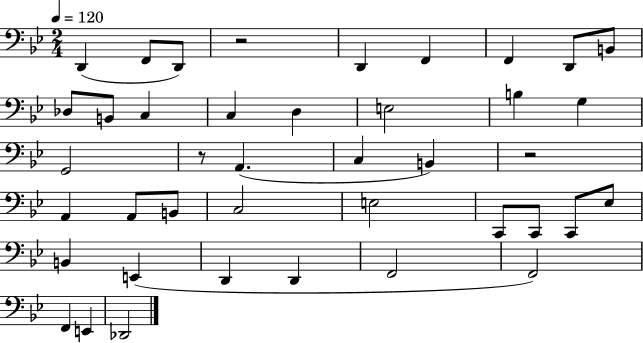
D2/q F2/e D2/e R/h D2/q F2/q F2/q D2/e B2/e Db3/e B2/e C3/q C3/q D3/q E3/h B3/q G3/q G2/h R/e A2/q. C3/q B2/q R/h A2/q A2/e B2/e C3/h E3/h C2/e C2/e C2/e Eb3/e B2/q E2/q D2/q D2/q F2/h F2/h F2/q E2/q Db2/h